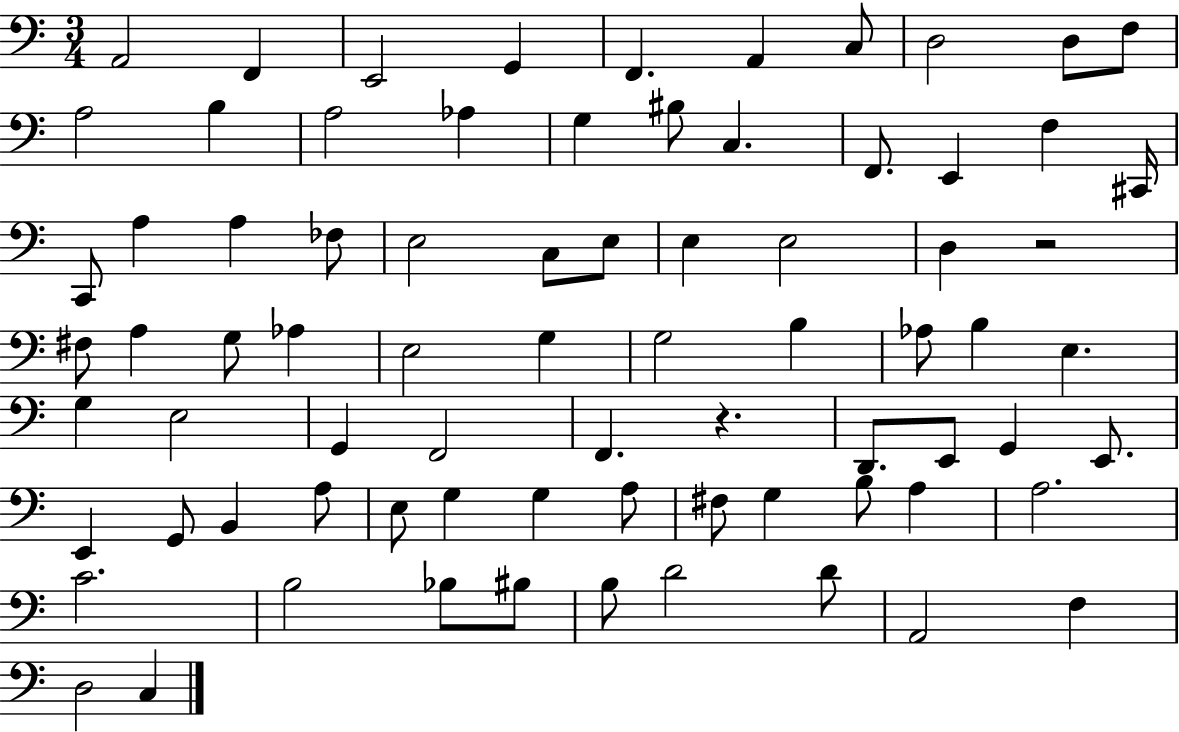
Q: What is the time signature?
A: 3/4